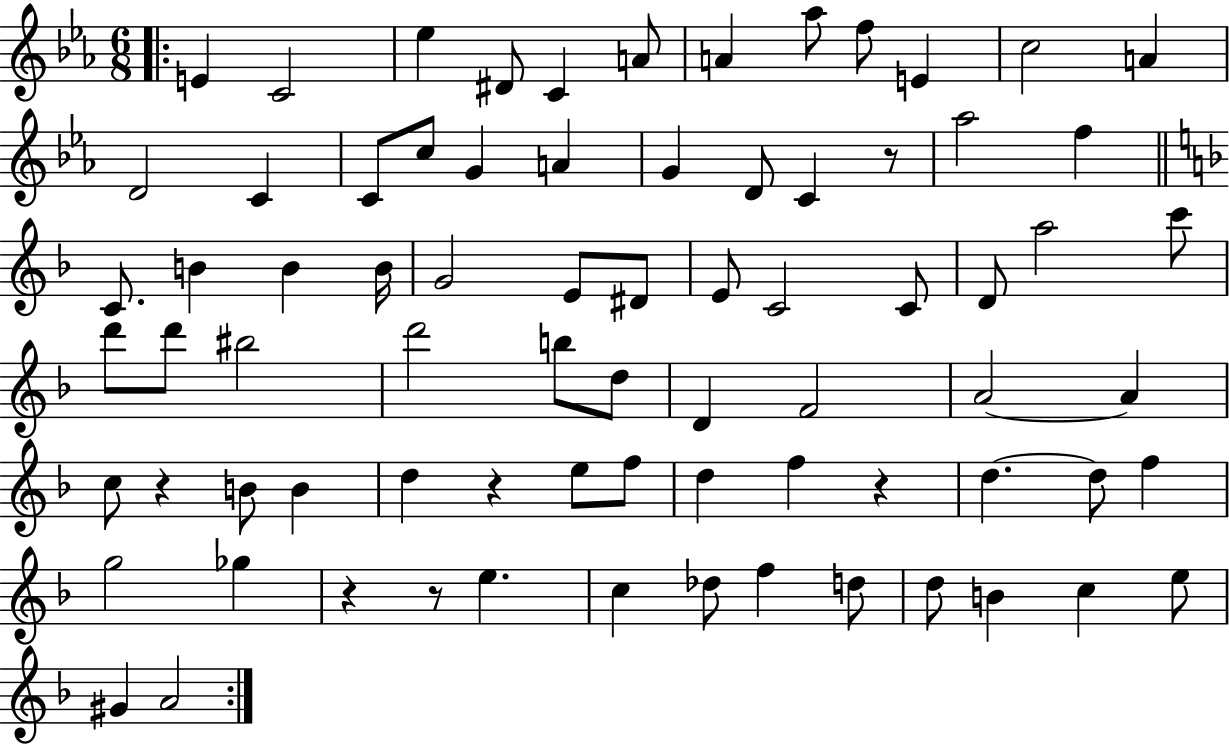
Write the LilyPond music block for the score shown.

{
  \clef treble
  \numericTimeSignature
  \time 6/8
  \key ees \major
  \repeat volta 2 { \bar ".|:" e'4 c'2 | ees''4 dis'8 c'4 a'8 | a'4 aes''8 f''8 e'4 | c''2 a'4 | \break d'2 c'4 | c'8 c''8 g'4 a'4 | g'4 d'8 c'4 r8 | aes''2 f''4 | \break \bar "||" \break \key d \minor c'8. b'4 b'4 b'16 | g'2 e'8 dis'8 | e'8 c'2 c'8 | d'8 a''2 c'''8 | \break d'''8 d'''8 bis''2 | d'''2 b''8 d''8 | d'4 f'2 | a'2~ a'4 | \break c''8 r4 b'8 b'4 | d''4 r4 e''8 f''8 | d''4 f''4 r4 | d''4.~ d''8 f''4 | \break g''2 ges''4 | r4 r8 e''4. | c''4 des''8 f''4 d''8 | d''8 b'4 c''4 e''8 | \break gis'4 a'2 | }
}